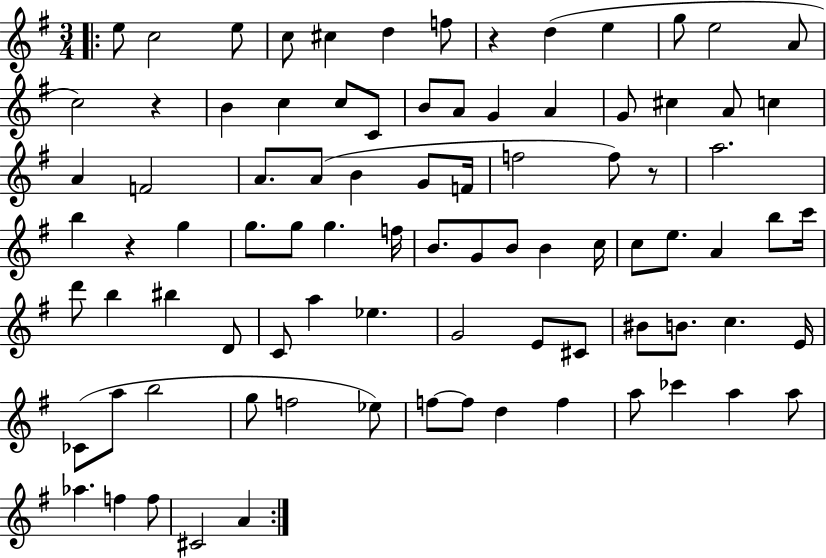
{
  \clef treble
  \numericTimeSignature
  \time 3/4
  \key g \major
  \repeat volta 2 { \bar ".|:" e''8 c''2 e''8 | c''8 cis''4 d''4 f''8 | r4 d''4( e''4 | g''8 e''2 a'8 | \break c''2) r4 | b'4 c''4 c''8 c'8 | b'8 a'8 g'4 a'4 | g'8 cis''4 a'8 c''4 | \break a'4 f'2 | a'8. a'8( b'4 g'8 f'16 | f''2 f''8) r8 | a''2. | \break b''4 r4 g''4 | g''8. g''8 g''4. f''16 | b'8. g'8 b'8 b'4 c''16 | c''8 e''8. a'4 b''8 c'''16 | \break d'''8 b''4 bis''4 d'8 | c'8 a''4 ees''4. | g'2 e'8 cis'8 | bis'8 b'8. c''4. e'16 | \break ces'8( a''8 b''2 | g''8 f''2 ees''8) | f''8~ f''8 d''4 f''4 | a''8 ces'''4 a''4 a''8 | \break aes''4. f''4 f''8 | cis'2 a'4 | }
}